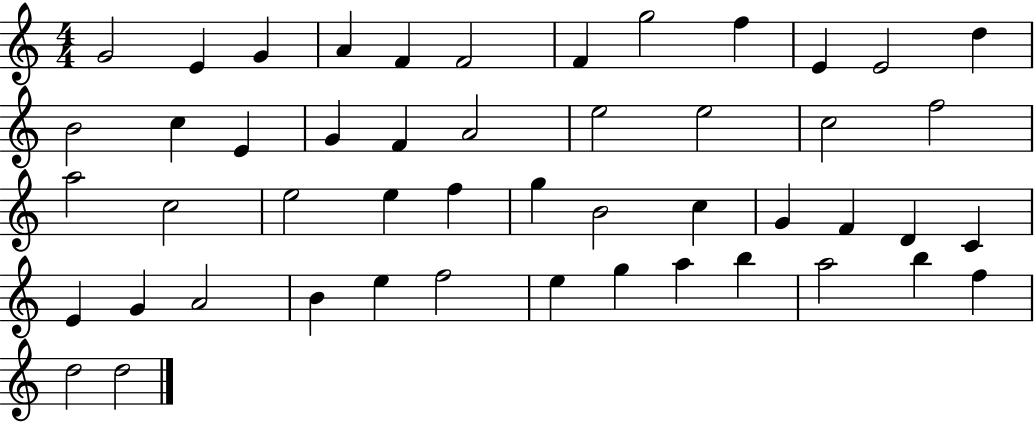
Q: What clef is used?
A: treble